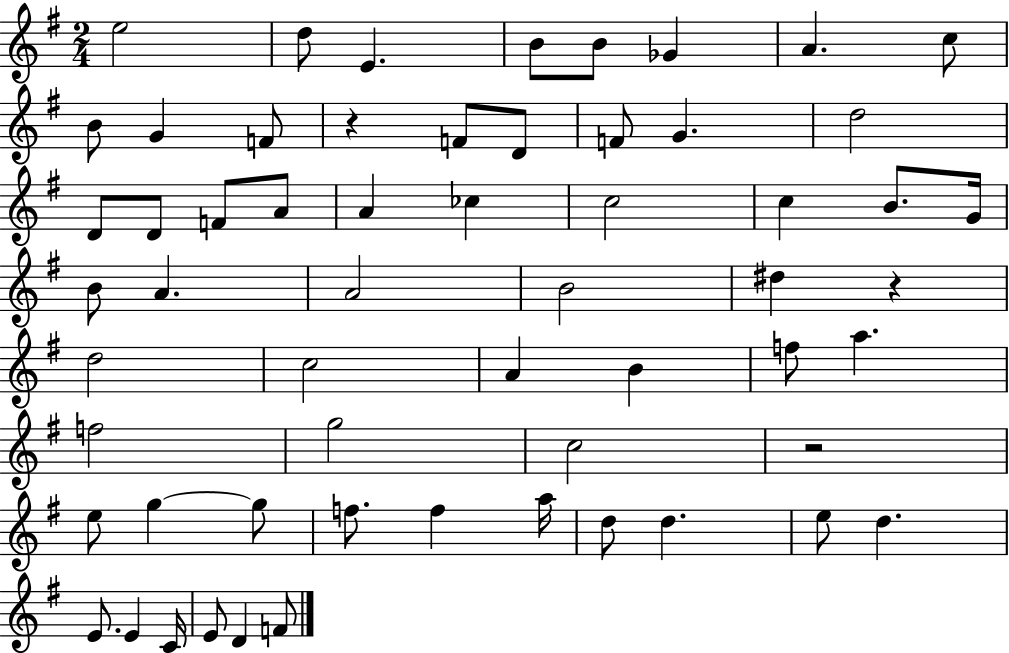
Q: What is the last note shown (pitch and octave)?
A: F4